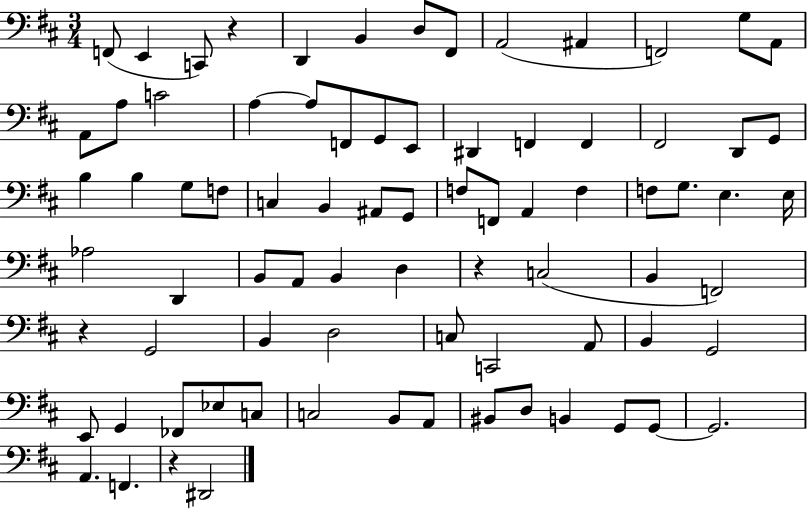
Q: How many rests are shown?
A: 4